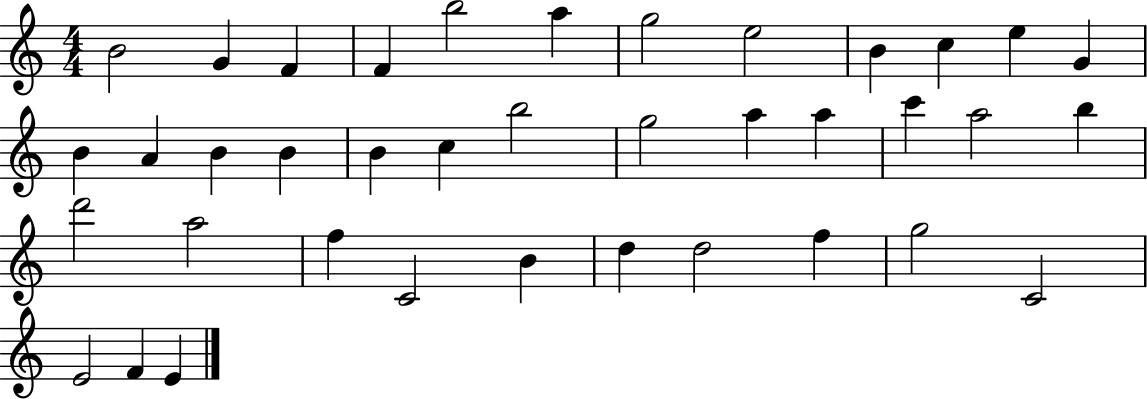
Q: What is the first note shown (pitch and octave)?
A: B4